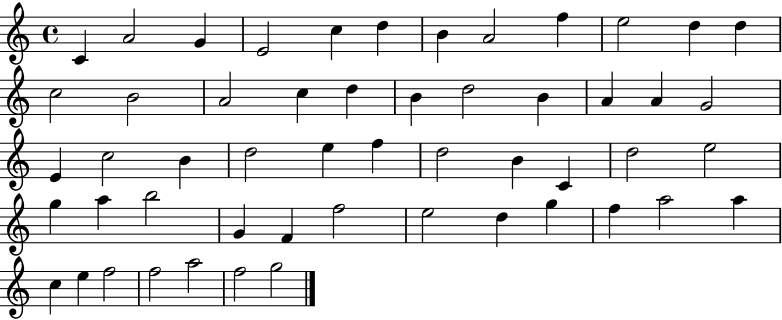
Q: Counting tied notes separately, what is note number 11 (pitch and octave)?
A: D5